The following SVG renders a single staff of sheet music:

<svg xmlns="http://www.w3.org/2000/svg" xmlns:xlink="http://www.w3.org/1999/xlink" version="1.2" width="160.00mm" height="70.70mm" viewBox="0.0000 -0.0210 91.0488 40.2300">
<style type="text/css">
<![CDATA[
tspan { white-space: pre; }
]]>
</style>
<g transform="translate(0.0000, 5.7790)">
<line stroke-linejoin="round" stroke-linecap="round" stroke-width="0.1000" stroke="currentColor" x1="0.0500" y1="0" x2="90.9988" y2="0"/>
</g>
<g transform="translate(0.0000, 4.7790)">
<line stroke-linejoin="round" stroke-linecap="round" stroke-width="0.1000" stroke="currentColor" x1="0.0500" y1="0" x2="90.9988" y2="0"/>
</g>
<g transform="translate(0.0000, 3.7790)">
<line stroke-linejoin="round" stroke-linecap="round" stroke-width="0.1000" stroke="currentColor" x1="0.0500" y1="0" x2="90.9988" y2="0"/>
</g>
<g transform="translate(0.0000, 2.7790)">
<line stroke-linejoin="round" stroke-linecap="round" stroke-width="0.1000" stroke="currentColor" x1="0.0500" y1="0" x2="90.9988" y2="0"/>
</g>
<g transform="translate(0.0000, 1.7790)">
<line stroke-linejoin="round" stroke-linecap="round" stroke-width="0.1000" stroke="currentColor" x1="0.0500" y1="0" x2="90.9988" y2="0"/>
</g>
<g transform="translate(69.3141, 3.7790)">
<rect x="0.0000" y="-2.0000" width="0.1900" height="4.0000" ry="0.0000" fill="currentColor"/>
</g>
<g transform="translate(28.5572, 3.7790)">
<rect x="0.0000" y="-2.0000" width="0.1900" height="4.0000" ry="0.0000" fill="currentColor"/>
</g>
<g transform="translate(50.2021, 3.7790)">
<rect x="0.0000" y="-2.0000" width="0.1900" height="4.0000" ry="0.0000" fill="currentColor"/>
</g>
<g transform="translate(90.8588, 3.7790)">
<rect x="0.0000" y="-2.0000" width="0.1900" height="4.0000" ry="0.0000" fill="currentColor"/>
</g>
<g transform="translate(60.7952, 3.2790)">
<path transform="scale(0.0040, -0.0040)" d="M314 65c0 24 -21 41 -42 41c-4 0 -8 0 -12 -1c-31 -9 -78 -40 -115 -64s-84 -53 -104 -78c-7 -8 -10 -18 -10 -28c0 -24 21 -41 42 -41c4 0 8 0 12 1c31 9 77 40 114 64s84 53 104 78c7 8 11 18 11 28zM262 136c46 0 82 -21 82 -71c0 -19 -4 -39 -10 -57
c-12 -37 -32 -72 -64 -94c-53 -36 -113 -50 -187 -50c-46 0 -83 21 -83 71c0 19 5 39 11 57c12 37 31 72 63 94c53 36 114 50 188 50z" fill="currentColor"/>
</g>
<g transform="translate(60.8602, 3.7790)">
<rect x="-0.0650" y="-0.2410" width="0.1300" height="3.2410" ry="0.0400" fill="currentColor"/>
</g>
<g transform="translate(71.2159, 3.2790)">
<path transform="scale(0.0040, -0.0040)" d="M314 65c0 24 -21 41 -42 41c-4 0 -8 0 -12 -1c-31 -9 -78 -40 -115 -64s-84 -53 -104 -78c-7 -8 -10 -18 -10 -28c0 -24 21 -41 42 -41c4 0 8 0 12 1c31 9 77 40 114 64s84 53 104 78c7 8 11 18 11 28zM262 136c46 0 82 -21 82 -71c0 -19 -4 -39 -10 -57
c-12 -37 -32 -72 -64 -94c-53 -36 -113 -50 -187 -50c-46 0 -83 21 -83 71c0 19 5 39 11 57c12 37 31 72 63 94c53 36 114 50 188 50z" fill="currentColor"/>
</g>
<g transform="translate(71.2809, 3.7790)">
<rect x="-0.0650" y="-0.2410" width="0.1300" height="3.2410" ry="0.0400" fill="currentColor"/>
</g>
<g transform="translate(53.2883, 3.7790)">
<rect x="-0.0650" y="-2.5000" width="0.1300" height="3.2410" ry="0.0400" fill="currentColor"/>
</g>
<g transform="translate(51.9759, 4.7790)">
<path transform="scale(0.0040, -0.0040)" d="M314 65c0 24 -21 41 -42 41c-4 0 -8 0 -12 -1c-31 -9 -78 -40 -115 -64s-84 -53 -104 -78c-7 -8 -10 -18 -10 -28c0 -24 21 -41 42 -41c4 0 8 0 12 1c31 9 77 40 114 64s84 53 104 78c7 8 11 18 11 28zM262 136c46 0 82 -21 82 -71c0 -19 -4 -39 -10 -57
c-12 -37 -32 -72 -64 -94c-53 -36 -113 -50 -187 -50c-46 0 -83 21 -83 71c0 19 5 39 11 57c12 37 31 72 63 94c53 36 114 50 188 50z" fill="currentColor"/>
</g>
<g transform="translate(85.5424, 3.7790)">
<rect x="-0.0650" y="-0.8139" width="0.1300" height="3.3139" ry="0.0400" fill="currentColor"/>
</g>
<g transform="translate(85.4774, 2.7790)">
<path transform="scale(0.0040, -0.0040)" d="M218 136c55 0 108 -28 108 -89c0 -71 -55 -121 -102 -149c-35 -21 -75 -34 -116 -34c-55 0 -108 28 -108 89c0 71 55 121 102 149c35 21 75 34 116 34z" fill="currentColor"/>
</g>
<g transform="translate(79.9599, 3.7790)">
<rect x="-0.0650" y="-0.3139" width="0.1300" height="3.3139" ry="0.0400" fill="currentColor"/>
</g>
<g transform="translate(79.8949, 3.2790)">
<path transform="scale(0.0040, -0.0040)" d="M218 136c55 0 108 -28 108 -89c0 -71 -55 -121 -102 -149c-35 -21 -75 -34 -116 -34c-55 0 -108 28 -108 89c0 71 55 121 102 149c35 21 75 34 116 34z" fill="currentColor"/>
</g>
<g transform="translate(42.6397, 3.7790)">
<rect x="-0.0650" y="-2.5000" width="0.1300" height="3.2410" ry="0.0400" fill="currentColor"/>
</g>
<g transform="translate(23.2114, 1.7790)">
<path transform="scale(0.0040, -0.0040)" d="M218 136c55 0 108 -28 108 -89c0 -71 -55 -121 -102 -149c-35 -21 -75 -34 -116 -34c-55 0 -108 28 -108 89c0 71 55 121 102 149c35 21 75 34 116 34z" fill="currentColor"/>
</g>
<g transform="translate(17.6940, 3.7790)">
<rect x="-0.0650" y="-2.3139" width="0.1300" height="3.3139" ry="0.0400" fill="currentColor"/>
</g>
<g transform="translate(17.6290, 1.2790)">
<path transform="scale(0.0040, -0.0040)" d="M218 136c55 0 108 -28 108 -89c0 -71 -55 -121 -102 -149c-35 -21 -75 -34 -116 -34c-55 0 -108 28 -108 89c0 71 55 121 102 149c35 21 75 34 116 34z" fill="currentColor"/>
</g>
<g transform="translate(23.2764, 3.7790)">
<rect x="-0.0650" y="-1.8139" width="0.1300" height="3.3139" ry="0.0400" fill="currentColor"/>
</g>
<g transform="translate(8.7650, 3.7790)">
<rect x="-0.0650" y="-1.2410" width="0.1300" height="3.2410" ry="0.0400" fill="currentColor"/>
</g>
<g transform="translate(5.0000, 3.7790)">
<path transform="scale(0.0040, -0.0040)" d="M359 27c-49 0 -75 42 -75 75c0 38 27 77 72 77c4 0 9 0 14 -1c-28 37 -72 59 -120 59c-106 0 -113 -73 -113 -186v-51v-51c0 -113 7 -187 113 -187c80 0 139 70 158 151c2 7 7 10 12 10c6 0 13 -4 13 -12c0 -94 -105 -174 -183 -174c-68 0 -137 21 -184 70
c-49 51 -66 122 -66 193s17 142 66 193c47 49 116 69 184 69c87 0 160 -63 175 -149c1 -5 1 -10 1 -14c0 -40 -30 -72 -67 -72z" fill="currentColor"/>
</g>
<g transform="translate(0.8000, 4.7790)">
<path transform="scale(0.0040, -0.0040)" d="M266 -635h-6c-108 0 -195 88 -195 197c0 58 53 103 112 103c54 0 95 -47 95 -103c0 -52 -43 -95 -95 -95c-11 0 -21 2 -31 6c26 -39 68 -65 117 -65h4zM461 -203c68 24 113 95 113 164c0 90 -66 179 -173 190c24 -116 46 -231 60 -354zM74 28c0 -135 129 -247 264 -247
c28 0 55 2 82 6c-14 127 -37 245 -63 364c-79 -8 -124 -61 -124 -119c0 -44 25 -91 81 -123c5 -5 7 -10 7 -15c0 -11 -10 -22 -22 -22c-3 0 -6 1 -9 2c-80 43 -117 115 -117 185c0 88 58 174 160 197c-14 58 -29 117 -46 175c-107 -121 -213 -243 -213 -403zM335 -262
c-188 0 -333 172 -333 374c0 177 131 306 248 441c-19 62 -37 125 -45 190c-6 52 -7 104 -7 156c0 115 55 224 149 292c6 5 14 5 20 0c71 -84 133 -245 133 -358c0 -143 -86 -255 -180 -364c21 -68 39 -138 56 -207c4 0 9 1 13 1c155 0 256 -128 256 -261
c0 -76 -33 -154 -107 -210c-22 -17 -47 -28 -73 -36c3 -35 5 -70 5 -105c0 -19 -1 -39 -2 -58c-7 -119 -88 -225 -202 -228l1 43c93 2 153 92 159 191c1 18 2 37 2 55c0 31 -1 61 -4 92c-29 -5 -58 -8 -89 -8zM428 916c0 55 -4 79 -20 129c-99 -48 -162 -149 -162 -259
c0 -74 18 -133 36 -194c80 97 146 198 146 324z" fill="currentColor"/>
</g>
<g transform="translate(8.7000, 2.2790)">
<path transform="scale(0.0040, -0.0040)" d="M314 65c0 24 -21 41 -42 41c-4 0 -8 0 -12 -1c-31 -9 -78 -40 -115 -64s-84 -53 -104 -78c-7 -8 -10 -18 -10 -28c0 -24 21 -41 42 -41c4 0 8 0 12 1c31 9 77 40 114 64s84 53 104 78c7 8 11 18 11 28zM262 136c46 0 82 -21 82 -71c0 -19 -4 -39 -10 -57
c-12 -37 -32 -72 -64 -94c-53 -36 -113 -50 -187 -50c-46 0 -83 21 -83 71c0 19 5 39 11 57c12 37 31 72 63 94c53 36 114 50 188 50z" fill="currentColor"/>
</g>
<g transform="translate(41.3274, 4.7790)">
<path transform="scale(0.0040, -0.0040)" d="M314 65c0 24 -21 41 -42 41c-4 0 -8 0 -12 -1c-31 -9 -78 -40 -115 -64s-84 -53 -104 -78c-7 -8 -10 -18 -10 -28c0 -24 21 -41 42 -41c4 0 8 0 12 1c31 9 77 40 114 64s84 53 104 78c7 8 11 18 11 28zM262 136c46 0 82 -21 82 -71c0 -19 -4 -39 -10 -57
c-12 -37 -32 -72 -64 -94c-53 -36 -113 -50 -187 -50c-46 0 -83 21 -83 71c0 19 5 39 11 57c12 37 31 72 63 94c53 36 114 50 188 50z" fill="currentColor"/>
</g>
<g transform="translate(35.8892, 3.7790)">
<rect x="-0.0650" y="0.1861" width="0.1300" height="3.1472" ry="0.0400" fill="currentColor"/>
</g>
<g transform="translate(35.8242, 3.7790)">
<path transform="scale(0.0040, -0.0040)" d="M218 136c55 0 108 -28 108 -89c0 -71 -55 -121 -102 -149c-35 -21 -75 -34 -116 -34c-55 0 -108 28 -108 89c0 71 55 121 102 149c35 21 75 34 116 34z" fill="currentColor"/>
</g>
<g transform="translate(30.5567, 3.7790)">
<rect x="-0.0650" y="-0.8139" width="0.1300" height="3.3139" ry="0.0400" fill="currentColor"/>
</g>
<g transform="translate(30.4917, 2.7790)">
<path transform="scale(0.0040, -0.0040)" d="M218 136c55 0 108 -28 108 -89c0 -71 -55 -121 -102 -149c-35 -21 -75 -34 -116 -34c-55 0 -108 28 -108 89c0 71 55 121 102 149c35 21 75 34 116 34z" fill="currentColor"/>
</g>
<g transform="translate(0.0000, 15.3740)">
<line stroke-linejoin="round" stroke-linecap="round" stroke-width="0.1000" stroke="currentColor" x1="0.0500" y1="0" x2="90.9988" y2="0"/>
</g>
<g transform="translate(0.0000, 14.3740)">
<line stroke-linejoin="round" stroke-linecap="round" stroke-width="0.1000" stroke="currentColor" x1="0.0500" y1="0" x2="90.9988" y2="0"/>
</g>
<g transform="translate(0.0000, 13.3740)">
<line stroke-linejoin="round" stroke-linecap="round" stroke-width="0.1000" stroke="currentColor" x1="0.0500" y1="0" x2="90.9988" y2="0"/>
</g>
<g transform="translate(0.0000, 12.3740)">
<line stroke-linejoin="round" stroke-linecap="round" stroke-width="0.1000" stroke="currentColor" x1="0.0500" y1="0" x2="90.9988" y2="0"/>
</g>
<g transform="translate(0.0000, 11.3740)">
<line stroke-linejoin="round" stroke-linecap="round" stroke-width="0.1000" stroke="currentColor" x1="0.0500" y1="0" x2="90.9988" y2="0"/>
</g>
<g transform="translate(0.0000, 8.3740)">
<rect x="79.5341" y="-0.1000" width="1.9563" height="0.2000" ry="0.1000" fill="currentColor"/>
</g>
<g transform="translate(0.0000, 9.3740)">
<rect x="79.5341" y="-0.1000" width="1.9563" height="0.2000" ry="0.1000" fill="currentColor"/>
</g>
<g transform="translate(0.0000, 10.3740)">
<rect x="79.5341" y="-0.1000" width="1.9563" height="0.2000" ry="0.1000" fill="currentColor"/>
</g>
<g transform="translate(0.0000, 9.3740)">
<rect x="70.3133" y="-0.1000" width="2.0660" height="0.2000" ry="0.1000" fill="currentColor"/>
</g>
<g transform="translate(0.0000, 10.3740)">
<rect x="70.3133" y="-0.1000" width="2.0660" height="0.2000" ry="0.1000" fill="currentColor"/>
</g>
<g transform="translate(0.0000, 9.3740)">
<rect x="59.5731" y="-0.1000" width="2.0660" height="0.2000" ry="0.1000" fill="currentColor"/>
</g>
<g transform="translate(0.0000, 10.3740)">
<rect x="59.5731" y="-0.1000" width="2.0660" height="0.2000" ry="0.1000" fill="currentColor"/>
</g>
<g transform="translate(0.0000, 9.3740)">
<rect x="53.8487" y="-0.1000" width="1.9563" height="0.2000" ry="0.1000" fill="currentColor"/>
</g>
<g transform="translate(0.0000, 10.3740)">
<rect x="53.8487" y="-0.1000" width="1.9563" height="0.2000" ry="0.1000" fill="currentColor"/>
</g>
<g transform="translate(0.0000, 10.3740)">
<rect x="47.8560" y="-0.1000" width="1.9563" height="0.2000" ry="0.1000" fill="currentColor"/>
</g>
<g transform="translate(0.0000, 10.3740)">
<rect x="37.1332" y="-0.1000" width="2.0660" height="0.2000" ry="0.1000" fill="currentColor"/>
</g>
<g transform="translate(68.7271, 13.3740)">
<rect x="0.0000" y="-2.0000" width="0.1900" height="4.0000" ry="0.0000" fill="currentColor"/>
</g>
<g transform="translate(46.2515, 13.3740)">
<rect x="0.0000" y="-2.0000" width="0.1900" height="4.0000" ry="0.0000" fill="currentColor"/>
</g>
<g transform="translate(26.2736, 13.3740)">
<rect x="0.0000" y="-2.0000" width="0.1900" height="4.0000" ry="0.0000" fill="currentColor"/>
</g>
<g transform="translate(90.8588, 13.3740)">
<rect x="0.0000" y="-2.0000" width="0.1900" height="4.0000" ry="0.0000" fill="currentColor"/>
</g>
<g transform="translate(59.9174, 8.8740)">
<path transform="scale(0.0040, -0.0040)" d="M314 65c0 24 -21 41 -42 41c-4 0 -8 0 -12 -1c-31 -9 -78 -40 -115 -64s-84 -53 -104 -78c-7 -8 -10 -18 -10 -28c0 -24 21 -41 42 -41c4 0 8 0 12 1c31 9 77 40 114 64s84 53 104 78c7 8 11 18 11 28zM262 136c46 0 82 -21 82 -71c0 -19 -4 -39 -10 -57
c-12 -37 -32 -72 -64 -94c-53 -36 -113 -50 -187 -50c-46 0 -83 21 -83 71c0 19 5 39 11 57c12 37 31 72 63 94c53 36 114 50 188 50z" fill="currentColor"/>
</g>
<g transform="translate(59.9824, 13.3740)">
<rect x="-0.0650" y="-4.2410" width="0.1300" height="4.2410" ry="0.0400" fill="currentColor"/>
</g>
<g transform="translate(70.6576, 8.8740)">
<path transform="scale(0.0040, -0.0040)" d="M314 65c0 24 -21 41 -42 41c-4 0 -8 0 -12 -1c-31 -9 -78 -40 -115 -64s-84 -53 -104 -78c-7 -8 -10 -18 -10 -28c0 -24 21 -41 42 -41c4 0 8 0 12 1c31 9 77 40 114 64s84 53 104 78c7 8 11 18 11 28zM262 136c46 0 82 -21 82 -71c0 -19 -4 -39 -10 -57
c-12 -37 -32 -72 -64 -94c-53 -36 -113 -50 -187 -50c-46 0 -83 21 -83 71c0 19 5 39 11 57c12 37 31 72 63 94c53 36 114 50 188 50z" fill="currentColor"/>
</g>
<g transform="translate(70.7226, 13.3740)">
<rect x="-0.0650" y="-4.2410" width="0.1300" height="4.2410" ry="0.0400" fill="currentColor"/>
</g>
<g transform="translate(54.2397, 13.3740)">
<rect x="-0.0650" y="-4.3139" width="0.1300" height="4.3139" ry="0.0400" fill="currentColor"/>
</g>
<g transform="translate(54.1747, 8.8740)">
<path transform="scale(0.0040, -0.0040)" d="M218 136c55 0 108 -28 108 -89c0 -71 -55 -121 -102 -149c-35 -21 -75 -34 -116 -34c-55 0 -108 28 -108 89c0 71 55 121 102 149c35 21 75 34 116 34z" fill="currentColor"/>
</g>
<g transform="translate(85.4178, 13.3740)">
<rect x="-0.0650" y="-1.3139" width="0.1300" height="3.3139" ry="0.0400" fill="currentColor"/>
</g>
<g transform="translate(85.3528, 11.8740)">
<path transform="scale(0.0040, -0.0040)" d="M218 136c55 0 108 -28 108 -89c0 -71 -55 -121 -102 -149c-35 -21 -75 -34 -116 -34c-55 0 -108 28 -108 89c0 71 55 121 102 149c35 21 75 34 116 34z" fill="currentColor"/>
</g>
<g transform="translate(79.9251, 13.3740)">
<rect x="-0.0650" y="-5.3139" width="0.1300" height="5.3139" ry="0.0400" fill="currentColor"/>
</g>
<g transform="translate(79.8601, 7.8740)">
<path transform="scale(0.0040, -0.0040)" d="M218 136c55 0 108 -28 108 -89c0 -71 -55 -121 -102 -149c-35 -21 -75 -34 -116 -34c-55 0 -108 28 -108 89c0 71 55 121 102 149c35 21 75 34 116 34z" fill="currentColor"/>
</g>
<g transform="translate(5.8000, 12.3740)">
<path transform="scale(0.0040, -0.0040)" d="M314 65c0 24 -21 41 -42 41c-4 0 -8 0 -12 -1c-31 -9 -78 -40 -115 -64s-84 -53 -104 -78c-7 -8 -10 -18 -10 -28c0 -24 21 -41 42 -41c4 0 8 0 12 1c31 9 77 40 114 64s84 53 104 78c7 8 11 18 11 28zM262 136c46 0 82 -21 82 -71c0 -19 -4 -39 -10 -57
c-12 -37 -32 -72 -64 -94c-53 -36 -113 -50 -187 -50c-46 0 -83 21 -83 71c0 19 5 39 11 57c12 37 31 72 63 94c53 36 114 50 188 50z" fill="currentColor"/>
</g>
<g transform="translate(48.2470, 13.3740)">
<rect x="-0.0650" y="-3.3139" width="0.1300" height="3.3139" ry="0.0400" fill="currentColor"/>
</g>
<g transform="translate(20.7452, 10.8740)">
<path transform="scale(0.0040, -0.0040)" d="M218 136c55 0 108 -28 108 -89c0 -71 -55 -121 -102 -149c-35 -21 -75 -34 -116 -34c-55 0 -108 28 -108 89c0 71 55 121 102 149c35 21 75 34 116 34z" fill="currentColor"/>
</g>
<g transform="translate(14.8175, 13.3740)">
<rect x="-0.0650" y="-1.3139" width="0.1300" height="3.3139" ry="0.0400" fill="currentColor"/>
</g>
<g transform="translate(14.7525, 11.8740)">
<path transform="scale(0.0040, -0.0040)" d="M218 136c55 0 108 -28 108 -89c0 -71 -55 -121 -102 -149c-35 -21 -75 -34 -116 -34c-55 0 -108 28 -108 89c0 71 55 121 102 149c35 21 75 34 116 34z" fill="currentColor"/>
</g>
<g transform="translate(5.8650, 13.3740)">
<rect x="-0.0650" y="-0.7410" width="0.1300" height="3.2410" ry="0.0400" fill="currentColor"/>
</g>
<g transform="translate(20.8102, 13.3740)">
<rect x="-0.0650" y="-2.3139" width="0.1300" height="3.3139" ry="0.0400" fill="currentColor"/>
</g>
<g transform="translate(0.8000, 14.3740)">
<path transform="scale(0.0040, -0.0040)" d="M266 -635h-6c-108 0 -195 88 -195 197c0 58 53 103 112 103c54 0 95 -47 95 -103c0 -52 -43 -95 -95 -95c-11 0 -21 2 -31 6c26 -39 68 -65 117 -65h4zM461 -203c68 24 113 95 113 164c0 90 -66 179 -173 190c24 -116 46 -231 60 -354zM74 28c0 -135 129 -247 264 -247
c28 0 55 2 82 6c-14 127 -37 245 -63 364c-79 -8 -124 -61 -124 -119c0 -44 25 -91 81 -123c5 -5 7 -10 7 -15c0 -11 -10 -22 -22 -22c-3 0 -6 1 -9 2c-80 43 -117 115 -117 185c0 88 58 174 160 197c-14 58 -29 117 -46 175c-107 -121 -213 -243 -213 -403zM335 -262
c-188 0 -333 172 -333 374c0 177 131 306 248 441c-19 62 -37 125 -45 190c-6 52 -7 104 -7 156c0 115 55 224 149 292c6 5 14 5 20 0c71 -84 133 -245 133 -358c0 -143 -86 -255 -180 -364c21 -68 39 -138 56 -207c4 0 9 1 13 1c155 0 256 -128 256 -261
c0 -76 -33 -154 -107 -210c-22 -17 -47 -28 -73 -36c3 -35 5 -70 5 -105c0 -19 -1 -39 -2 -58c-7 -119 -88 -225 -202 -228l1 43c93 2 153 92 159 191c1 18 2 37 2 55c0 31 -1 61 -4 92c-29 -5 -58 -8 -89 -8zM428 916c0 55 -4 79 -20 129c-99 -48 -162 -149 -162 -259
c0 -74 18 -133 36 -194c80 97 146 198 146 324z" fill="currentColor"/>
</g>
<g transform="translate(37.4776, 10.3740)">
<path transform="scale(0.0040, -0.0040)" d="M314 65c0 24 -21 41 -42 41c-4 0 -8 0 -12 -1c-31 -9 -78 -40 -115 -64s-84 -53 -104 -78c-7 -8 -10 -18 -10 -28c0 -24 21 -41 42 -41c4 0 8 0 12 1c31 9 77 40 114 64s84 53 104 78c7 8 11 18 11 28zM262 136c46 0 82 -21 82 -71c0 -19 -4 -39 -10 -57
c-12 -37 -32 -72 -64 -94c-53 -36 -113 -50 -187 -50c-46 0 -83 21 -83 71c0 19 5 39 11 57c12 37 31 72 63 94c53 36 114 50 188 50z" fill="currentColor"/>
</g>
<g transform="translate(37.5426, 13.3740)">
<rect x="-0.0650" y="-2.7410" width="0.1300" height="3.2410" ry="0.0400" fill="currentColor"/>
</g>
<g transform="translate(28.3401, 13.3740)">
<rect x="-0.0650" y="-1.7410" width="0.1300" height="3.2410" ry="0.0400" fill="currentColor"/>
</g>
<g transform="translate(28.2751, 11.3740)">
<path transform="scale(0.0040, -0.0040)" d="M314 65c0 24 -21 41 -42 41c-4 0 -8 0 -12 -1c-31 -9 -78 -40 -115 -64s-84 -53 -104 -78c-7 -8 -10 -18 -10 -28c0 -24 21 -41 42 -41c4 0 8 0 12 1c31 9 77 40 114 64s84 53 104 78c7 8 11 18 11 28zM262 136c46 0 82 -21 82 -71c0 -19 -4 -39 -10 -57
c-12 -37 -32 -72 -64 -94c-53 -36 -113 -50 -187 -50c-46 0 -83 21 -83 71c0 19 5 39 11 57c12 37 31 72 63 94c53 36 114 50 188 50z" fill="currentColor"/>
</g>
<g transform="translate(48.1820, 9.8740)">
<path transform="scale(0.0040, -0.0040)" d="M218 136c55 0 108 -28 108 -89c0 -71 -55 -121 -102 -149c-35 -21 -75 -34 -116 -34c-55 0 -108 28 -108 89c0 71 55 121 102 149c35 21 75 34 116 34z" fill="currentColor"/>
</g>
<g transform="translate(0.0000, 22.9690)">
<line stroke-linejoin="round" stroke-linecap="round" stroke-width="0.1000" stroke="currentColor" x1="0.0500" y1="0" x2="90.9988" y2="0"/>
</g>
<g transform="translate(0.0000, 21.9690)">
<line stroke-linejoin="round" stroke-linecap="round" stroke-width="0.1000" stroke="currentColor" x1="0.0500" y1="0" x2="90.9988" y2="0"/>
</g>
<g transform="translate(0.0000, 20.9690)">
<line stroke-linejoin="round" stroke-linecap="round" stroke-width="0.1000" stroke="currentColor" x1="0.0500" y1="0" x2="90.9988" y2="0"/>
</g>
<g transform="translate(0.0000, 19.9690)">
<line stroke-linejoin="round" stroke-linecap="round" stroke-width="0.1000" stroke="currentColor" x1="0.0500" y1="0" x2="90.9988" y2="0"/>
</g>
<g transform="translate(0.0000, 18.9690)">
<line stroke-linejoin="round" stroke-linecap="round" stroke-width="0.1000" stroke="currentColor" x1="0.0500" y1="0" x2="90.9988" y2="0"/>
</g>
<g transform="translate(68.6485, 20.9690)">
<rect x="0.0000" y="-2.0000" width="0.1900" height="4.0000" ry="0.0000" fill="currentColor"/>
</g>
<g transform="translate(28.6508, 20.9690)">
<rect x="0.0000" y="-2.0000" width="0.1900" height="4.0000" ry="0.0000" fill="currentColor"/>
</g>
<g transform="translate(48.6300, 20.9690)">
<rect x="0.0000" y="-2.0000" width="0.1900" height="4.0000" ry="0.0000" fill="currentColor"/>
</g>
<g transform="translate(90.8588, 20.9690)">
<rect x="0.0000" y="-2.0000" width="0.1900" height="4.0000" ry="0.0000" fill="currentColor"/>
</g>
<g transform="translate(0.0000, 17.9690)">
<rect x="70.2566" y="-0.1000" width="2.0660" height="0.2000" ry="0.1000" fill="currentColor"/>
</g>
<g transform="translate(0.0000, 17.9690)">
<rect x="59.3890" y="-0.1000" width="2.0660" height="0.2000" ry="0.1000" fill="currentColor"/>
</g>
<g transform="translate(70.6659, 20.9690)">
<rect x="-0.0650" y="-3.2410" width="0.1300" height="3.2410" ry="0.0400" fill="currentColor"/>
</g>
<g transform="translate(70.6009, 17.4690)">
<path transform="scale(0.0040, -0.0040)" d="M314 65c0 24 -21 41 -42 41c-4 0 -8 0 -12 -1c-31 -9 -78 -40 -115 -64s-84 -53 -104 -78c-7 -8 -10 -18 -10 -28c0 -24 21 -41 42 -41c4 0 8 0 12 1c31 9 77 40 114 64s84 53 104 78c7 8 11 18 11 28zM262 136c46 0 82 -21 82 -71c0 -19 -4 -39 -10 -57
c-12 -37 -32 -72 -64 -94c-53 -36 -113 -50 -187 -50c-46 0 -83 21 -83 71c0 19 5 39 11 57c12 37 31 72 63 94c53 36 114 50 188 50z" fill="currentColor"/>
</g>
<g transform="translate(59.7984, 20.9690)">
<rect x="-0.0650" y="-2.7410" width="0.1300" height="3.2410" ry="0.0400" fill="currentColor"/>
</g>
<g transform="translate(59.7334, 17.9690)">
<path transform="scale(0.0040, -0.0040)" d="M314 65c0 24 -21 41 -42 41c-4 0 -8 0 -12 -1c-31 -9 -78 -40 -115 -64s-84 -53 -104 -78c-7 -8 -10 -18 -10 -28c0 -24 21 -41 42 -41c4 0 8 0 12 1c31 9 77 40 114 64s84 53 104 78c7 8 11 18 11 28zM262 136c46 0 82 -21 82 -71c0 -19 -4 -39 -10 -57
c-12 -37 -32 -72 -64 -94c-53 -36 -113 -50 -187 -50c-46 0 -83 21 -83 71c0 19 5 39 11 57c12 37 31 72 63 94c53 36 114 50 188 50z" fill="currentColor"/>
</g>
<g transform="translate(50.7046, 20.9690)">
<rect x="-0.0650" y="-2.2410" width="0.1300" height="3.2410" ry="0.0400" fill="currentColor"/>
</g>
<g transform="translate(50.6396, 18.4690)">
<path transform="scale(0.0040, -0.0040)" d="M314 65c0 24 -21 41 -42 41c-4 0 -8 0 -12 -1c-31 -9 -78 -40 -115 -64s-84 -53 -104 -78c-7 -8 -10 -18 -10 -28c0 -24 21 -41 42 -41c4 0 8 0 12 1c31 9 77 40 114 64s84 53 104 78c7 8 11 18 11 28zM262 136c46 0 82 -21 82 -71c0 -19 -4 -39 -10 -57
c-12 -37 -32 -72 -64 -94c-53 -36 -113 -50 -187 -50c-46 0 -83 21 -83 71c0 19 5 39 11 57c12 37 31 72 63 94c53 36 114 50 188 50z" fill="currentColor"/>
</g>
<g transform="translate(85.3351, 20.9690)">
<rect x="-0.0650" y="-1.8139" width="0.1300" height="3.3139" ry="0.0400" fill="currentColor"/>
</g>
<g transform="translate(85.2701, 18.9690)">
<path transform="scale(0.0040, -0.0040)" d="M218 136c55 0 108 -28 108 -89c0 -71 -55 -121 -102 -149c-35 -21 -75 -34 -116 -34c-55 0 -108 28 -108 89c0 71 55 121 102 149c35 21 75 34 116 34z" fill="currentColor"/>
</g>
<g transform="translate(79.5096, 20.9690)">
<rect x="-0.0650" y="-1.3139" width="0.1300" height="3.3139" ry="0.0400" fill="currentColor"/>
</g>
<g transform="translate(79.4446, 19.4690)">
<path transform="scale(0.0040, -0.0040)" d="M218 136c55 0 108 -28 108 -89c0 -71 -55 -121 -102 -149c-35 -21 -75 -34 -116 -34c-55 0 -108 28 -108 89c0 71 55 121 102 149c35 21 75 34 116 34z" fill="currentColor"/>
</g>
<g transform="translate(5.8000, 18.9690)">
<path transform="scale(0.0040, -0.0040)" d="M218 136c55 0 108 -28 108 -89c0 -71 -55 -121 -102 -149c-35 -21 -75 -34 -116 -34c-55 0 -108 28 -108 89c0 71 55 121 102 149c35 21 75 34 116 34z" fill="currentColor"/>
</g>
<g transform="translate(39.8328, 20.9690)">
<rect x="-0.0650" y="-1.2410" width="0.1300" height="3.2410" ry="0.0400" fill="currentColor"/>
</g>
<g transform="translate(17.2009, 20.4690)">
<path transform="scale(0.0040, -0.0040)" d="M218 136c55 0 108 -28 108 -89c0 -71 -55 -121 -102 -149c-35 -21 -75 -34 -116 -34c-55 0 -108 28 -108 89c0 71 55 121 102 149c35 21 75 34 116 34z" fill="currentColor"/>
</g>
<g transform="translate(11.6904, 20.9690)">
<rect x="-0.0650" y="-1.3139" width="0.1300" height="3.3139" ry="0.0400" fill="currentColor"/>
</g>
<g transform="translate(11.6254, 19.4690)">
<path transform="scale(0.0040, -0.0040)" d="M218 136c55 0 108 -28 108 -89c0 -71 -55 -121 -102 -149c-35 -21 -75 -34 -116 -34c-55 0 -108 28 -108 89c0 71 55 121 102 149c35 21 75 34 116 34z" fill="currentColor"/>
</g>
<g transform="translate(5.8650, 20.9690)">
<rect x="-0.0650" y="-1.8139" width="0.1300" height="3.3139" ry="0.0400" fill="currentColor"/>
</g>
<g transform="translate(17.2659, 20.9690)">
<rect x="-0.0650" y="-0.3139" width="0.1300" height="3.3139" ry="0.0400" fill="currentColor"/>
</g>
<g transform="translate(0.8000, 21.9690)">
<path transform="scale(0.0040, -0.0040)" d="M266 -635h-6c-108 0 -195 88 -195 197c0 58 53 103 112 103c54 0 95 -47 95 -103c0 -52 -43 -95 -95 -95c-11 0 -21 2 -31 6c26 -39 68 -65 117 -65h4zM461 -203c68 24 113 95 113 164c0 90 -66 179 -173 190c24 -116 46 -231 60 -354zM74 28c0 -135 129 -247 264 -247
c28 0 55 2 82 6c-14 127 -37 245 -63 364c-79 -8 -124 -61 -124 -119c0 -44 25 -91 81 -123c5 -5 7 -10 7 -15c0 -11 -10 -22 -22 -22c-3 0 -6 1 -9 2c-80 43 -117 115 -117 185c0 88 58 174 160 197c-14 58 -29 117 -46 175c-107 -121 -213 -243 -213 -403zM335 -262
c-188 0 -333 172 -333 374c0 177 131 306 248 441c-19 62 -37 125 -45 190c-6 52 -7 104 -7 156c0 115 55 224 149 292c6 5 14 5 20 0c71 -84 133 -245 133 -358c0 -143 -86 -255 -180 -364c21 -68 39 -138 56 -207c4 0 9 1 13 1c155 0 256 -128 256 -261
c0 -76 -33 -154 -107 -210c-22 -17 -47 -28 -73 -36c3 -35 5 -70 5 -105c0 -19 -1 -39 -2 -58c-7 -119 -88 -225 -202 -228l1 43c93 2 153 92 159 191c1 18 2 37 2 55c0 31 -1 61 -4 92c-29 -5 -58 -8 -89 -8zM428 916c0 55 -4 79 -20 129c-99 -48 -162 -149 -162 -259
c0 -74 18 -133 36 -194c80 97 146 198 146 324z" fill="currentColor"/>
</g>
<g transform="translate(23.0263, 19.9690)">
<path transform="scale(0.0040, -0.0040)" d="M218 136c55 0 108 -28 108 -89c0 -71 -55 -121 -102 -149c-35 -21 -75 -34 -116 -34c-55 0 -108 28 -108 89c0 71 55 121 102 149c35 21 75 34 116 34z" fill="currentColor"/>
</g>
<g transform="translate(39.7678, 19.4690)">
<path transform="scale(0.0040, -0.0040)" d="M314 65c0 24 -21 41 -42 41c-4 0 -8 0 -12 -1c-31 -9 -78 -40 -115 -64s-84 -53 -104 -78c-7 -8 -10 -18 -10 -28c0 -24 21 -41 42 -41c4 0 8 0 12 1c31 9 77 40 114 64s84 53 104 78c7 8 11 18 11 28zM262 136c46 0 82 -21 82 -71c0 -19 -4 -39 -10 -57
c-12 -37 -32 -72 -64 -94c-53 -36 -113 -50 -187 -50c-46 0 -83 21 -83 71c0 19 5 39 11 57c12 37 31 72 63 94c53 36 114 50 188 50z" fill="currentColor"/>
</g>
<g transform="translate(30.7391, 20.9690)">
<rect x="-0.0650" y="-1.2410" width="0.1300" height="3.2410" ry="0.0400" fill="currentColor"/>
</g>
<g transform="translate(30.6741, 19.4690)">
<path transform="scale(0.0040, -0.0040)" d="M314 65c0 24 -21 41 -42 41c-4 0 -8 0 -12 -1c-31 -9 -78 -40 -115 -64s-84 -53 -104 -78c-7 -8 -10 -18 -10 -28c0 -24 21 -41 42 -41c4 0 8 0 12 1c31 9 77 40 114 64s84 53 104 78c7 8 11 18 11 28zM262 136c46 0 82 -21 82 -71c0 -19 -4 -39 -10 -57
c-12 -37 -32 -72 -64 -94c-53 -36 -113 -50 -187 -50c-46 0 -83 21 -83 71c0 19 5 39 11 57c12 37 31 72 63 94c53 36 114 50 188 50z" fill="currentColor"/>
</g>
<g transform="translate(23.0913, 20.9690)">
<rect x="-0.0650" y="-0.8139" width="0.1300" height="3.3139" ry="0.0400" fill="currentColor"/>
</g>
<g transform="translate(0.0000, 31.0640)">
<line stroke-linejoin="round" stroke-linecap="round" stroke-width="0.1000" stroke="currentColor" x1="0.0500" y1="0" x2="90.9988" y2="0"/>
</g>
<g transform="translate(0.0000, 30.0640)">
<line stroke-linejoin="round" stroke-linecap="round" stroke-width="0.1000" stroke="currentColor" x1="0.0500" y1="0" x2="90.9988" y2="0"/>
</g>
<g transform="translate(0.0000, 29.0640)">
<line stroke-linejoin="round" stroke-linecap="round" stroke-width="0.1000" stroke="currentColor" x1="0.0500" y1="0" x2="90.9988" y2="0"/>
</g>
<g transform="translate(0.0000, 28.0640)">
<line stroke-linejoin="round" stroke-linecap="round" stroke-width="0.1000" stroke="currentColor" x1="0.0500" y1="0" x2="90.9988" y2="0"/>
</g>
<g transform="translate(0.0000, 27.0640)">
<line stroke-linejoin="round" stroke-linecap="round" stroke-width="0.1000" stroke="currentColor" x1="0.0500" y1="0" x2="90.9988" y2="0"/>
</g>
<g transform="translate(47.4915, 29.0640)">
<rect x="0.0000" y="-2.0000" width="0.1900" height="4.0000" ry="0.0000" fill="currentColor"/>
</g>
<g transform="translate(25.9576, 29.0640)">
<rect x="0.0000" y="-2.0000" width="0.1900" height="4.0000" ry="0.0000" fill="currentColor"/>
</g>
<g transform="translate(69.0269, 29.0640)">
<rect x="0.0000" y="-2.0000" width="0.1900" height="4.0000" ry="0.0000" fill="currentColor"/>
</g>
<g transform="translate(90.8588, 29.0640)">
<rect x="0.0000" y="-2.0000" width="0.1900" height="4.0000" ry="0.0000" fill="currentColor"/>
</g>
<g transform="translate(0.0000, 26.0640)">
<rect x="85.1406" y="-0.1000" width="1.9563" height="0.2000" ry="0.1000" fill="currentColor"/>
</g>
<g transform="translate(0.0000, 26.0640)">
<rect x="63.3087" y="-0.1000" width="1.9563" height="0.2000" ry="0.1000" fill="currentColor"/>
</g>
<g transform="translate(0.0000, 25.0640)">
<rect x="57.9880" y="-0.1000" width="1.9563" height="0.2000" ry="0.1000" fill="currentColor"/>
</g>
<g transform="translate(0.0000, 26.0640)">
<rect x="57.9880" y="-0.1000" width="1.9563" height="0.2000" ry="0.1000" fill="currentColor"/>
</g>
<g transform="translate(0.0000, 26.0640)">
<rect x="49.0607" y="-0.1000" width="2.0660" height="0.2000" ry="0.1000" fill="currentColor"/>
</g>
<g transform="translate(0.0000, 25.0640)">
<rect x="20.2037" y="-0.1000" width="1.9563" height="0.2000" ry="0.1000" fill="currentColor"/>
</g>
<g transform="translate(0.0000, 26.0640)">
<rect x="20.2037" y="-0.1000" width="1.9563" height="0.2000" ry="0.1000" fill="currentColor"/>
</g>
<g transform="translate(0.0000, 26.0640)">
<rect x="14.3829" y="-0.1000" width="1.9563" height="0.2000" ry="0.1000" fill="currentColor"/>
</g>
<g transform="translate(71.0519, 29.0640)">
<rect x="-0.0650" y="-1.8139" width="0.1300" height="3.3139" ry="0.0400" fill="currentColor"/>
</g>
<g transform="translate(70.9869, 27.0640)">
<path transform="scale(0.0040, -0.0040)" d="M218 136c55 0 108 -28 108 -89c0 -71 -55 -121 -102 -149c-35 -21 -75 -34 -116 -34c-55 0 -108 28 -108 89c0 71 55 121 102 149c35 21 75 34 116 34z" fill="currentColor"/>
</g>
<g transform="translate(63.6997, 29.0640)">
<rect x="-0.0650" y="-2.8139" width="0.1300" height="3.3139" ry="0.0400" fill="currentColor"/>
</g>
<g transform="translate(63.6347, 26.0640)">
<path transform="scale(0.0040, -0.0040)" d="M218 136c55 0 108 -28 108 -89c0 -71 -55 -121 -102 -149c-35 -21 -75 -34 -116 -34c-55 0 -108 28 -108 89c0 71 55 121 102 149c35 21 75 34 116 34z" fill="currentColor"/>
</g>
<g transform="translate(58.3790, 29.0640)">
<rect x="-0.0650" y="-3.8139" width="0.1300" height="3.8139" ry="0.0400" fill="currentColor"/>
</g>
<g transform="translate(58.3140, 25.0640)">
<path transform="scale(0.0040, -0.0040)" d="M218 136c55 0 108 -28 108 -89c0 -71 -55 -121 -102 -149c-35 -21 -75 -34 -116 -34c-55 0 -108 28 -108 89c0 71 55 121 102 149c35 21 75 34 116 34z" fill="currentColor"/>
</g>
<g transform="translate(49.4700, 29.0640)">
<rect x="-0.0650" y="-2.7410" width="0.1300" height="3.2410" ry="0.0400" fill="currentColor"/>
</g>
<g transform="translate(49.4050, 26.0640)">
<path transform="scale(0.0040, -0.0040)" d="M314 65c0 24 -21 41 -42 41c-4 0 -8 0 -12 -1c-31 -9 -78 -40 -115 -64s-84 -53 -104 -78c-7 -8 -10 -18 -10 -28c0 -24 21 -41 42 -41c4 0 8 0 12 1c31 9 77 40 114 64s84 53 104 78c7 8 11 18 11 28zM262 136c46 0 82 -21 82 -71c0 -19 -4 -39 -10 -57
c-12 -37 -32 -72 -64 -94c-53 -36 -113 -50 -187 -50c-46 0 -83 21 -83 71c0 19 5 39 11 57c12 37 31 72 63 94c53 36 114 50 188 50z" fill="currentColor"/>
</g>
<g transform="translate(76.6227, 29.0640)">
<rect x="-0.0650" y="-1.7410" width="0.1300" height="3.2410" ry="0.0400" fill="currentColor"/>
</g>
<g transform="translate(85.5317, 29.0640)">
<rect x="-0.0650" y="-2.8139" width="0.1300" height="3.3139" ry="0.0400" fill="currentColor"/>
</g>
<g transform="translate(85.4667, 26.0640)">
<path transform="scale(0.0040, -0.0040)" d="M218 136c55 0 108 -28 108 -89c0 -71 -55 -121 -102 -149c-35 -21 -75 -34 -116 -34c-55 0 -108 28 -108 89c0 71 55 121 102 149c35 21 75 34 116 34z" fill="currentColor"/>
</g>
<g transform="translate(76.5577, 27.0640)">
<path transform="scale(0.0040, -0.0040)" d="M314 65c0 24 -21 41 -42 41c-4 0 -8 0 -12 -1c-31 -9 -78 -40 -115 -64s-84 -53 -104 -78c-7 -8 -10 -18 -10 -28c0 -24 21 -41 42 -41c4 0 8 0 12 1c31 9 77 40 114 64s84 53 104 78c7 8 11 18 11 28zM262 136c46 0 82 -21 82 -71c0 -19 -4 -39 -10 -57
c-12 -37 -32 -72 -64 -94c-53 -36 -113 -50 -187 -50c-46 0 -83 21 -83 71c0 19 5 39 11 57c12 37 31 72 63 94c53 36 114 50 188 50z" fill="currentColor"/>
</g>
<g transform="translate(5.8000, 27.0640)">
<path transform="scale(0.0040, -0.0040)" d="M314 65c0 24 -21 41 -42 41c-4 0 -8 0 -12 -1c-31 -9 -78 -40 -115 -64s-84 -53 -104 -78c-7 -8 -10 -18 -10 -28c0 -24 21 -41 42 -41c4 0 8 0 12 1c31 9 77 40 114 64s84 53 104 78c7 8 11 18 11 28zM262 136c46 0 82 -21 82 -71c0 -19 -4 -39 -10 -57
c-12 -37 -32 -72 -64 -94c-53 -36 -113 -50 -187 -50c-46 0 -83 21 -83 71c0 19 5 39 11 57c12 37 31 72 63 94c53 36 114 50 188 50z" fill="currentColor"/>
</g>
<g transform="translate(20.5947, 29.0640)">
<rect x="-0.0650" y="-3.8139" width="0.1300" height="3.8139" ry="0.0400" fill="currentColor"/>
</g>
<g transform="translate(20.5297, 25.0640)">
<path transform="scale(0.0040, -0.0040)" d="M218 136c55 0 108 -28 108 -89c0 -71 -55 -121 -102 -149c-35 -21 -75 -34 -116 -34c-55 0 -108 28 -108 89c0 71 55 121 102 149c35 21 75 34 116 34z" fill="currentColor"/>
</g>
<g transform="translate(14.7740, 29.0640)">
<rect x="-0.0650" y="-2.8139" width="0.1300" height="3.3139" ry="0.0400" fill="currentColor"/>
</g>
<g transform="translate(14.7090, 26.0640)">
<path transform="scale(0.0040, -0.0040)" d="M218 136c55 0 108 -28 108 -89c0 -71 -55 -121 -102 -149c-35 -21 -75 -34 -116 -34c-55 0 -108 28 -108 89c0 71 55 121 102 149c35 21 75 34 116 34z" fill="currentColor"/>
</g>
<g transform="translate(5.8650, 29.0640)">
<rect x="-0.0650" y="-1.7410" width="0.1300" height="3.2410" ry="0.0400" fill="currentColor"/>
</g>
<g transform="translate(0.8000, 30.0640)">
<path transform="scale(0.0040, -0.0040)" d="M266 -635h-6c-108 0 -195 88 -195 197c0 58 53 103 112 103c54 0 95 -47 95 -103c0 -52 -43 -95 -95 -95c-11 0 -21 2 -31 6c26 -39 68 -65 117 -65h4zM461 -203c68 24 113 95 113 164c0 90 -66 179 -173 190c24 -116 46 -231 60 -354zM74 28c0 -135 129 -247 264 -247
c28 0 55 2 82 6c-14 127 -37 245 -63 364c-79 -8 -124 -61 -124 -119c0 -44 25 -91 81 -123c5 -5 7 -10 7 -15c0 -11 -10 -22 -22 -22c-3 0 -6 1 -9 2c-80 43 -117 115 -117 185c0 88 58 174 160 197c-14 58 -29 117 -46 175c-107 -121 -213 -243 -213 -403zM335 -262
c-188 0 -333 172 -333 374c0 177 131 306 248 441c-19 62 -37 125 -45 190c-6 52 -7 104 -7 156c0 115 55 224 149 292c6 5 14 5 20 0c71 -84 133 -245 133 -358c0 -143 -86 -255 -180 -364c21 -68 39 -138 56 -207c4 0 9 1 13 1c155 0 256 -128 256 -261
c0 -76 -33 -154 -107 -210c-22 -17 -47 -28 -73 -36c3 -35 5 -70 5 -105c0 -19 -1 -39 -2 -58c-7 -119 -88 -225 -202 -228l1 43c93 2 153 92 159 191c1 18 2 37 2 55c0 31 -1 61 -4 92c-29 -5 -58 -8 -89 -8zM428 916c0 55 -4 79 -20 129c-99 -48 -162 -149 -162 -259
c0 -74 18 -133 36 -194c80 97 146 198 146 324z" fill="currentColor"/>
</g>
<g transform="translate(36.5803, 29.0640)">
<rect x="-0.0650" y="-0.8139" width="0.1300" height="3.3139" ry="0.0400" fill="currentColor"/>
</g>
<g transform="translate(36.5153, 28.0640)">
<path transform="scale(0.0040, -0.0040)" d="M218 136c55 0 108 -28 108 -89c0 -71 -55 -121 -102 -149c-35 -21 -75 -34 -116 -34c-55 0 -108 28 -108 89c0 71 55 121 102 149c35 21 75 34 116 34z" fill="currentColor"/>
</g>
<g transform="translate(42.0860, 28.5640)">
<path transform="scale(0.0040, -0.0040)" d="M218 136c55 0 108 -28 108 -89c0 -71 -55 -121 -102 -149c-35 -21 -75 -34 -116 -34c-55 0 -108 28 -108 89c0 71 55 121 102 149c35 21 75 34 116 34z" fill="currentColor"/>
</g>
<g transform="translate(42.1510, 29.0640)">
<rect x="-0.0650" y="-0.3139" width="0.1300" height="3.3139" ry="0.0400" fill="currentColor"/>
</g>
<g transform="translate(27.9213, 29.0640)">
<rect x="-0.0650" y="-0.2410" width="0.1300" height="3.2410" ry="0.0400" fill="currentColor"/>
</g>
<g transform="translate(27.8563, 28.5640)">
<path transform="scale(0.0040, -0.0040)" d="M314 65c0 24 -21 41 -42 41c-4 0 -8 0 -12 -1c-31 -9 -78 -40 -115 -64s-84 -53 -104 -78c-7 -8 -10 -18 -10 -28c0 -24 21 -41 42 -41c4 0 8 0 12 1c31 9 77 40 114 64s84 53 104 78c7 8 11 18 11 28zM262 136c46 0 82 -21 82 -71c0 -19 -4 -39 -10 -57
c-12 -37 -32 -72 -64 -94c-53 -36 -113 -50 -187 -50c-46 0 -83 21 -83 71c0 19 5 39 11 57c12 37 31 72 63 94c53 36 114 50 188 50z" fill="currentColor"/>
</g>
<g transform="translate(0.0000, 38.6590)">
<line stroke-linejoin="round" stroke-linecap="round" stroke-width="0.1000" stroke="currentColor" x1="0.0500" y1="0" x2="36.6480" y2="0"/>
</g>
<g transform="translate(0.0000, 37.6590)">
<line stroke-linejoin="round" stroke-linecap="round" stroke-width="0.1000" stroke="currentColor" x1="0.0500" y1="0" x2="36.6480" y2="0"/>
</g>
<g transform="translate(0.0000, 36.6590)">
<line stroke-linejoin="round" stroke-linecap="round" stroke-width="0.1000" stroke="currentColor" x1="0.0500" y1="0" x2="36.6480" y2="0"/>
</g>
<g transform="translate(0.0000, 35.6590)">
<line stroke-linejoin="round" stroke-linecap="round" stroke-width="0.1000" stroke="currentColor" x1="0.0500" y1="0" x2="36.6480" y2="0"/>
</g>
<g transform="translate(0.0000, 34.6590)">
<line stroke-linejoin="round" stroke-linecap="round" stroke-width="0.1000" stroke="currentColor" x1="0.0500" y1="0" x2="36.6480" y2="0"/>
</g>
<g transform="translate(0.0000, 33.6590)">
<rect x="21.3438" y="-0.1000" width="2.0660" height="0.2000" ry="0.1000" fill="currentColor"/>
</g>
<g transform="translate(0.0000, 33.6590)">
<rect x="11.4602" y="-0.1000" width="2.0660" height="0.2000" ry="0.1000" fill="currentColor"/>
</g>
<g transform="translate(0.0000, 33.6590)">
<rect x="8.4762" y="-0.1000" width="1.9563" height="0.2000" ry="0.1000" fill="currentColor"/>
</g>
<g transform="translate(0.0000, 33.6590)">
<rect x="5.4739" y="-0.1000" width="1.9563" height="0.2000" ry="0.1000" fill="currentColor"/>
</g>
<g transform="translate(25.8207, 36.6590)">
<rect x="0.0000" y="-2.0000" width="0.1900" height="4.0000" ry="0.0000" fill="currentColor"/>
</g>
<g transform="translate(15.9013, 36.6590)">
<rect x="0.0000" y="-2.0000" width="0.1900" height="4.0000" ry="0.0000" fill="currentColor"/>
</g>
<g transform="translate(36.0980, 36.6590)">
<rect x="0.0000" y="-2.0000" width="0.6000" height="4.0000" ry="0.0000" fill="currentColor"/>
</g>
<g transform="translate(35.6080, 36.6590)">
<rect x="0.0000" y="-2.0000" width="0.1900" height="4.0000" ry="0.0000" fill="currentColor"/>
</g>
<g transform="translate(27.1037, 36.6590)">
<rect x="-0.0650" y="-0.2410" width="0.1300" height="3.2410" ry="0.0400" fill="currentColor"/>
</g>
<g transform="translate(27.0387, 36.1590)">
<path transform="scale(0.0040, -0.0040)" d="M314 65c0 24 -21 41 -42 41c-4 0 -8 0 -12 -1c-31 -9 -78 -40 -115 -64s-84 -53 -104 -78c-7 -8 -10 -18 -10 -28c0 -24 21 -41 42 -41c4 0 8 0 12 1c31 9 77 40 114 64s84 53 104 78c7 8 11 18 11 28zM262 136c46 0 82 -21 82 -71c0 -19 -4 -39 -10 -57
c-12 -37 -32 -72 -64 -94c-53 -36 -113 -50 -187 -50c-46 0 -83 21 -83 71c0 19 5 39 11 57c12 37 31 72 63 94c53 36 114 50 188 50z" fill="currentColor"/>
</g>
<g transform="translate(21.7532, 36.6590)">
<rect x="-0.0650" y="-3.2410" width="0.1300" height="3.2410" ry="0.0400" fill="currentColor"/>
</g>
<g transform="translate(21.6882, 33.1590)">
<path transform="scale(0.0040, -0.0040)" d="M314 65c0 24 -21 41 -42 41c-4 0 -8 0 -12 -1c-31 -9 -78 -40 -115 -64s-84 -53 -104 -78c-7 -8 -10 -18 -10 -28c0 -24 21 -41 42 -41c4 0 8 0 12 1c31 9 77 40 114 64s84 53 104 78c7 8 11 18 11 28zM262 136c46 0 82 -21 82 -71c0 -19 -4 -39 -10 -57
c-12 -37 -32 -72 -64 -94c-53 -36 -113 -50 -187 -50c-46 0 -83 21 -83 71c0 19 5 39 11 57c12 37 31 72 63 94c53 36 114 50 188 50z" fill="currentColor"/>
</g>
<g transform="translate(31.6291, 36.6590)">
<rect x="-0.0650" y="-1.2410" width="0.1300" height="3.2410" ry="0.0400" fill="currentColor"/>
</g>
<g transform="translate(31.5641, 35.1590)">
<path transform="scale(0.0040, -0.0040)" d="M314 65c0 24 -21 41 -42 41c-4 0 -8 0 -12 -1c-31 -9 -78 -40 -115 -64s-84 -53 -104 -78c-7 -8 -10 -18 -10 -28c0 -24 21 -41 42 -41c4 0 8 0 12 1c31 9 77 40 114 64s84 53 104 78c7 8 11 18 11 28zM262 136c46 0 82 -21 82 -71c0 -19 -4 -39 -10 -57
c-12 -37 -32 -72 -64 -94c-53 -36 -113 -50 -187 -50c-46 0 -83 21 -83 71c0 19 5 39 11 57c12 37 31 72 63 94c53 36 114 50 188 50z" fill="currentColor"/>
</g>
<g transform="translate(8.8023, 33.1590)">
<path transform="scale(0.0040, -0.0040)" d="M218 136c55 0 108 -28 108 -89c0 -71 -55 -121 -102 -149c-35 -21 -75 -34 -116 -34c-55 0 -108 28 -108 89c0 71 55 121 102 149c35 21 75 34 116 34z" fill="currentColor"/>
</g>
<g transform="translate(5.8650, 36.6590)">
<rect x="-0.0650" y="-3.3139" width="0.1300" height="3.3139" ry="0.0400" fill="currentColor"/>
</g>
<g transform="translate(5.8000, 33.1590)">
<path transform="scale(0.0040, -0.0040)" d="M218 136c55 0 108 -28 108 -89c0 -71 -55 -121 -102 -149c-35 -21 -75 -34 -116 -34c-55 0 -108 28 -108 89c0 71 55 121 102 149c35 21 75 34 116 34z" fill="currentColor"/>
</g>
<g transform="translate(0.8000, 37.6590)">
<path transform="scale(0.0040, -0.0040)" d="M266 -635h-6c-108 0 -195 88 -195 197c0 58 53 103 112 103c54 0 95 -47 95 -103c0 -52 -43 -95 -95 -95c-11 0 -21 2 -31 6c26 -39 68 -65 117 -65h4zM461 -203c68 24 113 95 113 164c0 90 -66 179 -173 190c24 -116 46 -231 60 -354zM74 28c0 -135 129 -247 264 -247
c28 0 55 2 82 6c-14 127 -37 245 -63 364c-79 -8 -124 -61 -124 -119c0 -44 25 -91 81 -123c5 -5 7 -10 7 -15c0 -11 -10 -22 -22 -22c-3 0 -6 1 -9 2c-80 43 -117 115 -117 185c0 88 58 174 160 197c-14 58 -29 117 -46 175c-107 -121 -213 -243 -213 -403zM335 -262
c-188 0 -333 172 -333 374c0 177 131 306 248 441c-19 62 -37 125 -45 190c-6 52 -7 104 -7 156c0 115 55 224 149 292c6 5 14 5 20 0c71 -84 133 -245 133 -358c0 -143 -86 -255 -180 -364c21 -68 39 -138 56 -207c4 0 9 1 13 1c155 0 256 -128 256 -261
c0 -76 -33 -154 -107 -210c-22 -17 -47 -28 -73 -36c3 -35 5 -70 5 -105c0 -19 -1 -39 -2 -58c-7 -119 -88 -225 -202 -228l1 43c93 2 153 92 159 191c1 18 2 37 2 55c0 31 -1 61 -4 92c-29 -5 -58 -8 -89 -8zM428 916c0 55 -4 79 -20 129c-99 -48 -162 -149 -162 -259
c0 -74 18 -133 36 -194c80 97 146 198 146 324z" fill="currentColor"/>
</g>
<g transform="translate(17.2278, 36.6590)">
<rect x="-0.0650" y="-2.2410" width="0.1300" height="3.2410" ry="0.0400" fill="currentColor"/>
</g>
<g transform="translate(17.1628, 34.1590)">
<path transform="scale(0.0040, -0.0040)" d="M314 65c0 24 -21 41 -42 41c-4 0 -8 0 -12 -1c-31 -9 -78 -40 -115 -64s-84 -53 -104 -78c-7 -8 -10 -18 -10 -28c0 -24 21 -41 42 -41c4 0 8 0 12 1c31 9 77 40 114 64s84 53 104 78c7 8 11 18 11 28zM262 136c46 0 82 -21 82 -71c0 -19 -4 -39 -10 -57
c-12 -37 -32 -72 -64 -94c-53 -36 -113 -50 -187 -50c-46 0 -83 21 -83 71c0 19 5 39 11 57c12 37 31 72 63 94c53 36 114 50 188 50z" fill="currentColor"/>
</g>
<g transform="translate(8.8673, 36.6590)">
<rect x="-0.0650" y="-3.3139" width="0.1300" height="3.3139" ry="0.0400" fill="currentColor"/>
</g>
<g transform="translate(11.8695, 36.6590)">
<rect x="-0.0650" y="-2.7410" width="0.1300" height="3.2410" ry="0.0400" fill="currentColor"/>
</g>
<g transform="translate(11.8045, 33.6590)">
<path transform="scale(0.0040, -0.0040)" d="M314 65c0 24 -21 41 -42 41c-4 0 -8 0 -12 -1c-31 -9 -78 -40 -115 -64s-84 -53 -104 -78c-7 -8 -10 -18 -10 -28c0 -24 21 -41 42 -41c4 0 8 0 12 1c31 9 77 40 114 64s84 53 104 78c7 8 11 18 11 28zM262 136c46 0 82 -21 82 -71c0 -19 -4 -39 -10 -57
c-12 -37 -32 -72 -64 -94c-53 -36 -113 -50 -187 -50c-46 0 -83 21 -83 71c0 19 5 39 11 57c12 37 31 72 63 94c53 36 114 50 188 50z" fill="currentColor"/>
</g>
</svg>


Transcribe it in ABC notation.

X:1
T:
M:C
L:1/8
K:C
e4 g2 f2 | d2 B2 G4 | G4 c4 | c4 c2 d2 |
d4 e2 g2 | f4 a4 | b2 d'2 d'4 | d'4 f'2 e2 |
f2 e2 c2 d2 | e4 e4 | g4 a4 | b4 e2 f2 |
f4 a2 c'2 | c4 d2 c2 | a4 c'2 a2 | f2 f4 a2 |
b2 b2 a4 | g4 b4 | c4 e4 |]